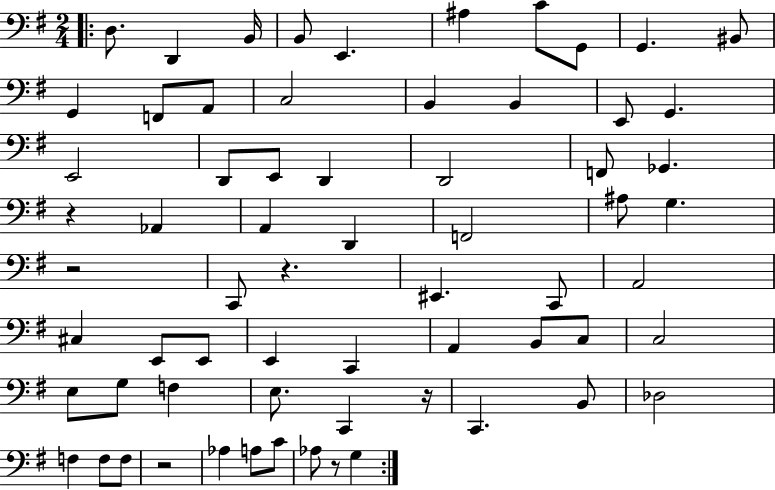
{
  \clef bass
  \numericTimeSignature
  \time 2/4
  \key g \major
  \repeat volta 2 { \bar ".|:" d8. d,4 b,16 | b,8 e,4. | ais4 c'8 g,8 | g,4. bis,8 | \break g,4 f,8 a,8 | c2 | b,4 b,4 | e,8 g,4. | \break e,2 | d,8 e,8 d,4 | d,2 | f,8 ges,4. | \break r4 aes,4 | a,4 d,4 | f,2 | ais8 g4. | \break r2 | c,8 r4. | eis,4. c,8 | a,2 | \break cis4 e,8 e,8 | e,4 c,4 | a,4 b,8 c8 | c2 | \break e8 g8 f4 | e8. c,4 r16 | c,4. b,8 | des2 | \break f4 f8 f8 | r2 | aes4 a8 c'8 | aes8 r8 g4 | \break }
}